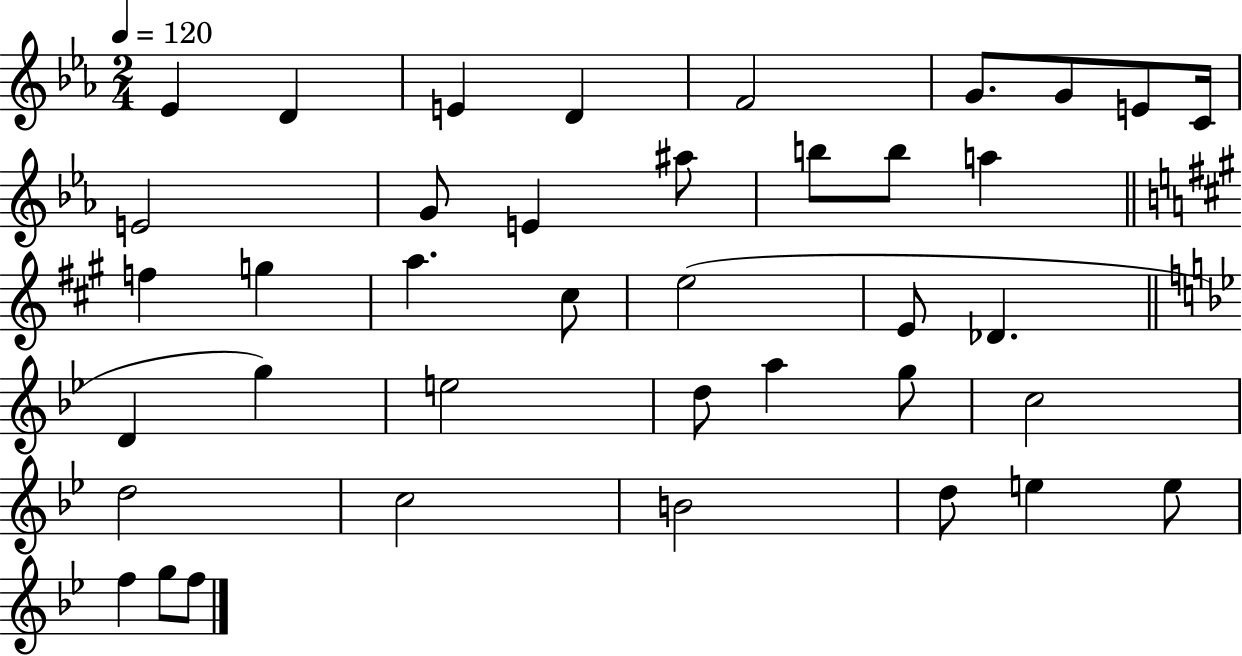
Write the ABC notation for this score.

X:1
T:
M:2/4
L:1/8
Q:1/4=120
K:Eb
E2 D2 | =E2 D2 | F4 | G3/2 G =E C/2 |
=E4 | G =E2 ^a | =b =b =a2 ||
K:A
=f2 =g2 | a3 c | (e4 | E _D3 ||
K:Gm
D2 g2) | =e4 | d a2 g | c4 |
d4 | c4 | =B4 | d =e2 =e |
f2 g f |]